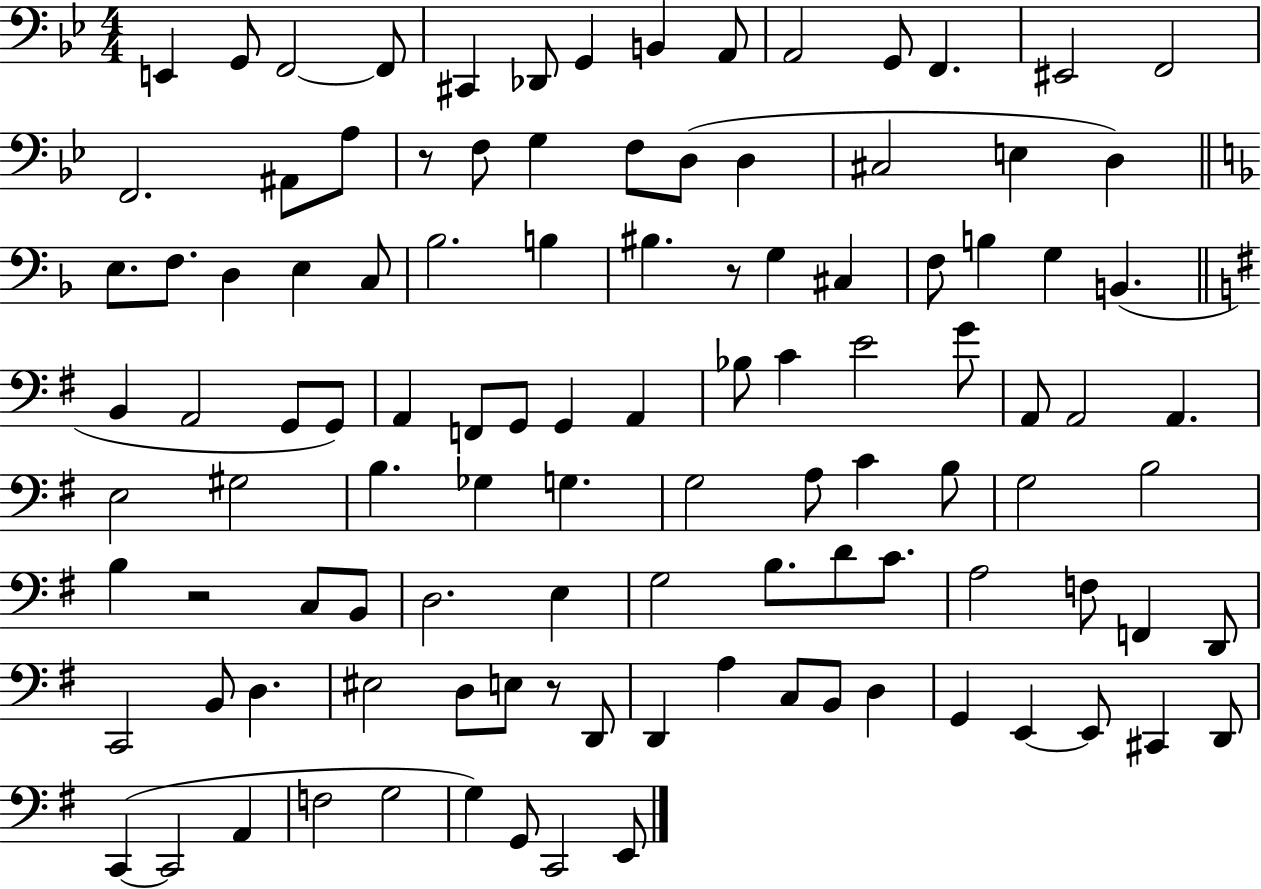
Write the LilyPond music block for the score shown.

{
  \clef bass
  \numericTimeSignature
  \time 4/4
  \key bes \major
  e,4 g,8 f,2~ f,8 | cis,4 des,8 g,4 b,4 a,8 | a,2 g,8 f,4. | eis,2 f,2 | \break f,2. ais,8 a8 | r8 f8 g4 f8 d8( d4 | cis2 e4 d4) | \bar "||" \break \key d \minor e8. f8. d4 e4 c8 | bes2. b4 | bis4. r8 g4 cis4 | f8 b4 g4 b,4.( | \break \bar "||" \break \key e \minor b,4 a,2 g,8 g,8) | a,4 f,8 g,8 g,4 a,4 | bes8 c'4 e'2 g'8 | a,8 a,2 a,4. | \break e2 gis2 | b4. ges4 g4. | g2 a8 c'4 b8 | g2 b2 | \break b4 r2 c8 b,8 | d2. e4 | g2 b8. d'8 c'8. | a2 f8 f,4 d,8 | \break c,2 b,8 d4. | eis2 d8 e8 r8 d,8 | d,4 a4 c8 b,8 d4 | g,4 e,4~ e,8 cis,4 d,8 | \break c,4~( c,2 a,4 | f2 g2 | g4) g,8 c,2 e,8 | \bar "|."
}